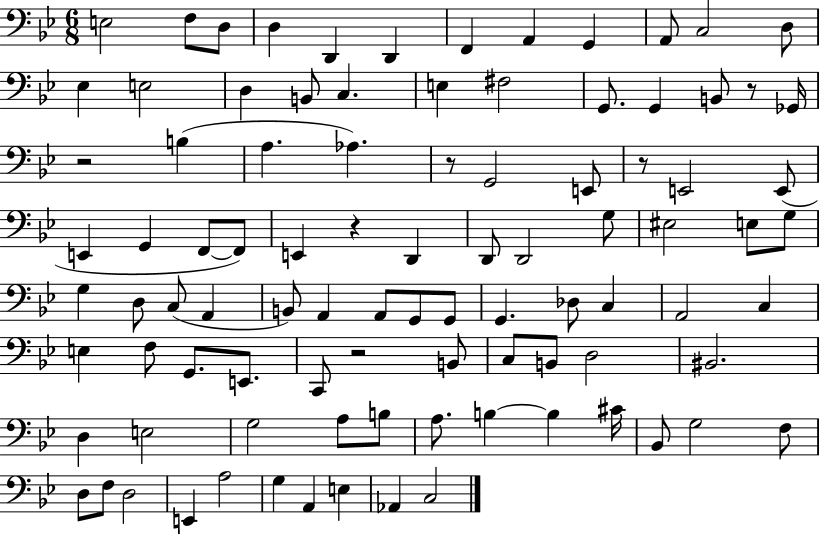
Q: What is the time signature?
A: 6/8